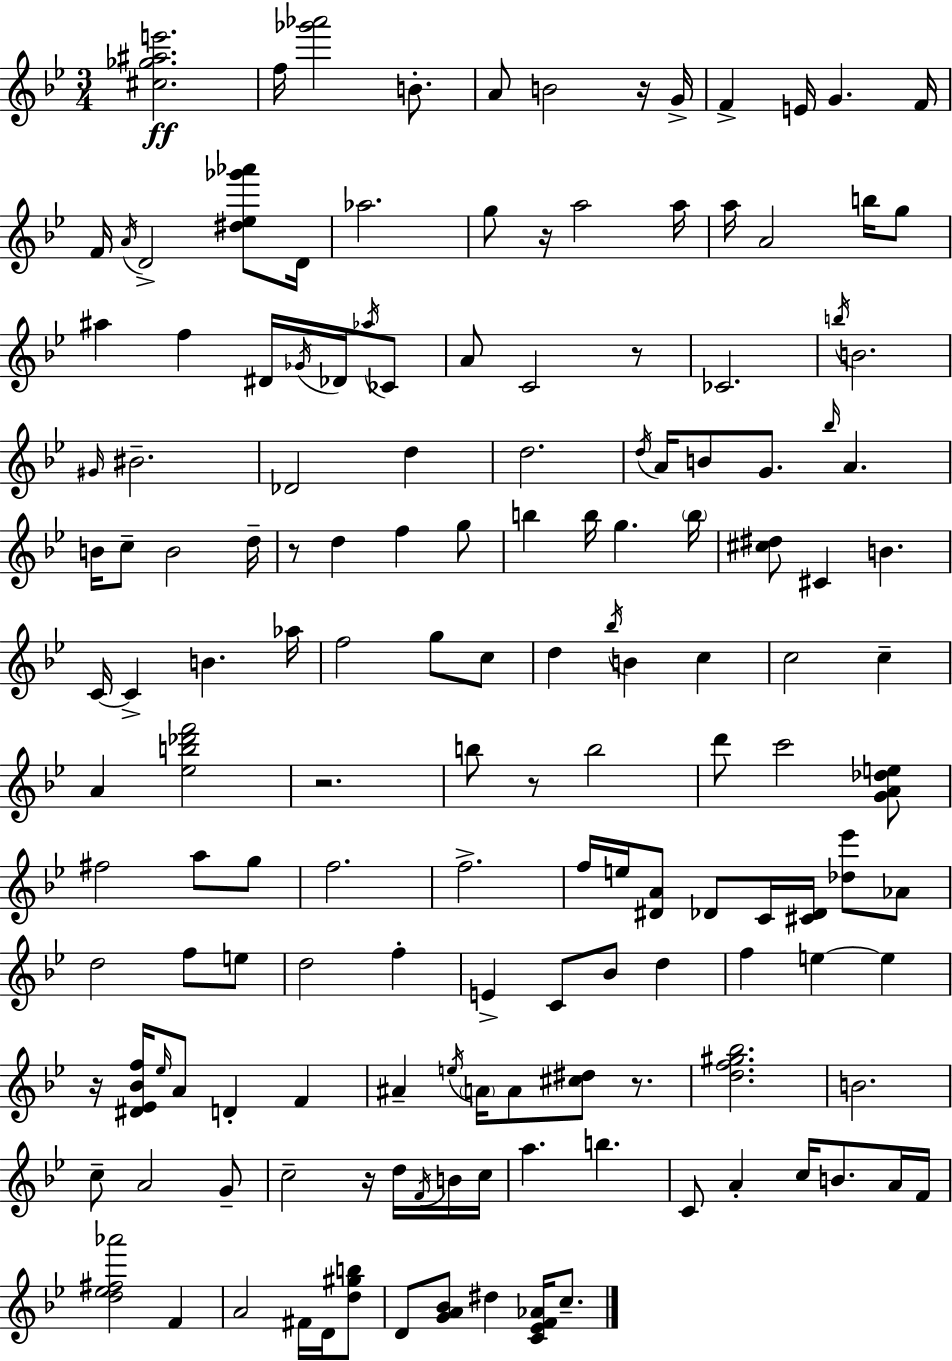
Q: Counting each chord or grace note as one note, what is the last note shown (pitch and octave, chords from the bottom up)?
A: C5